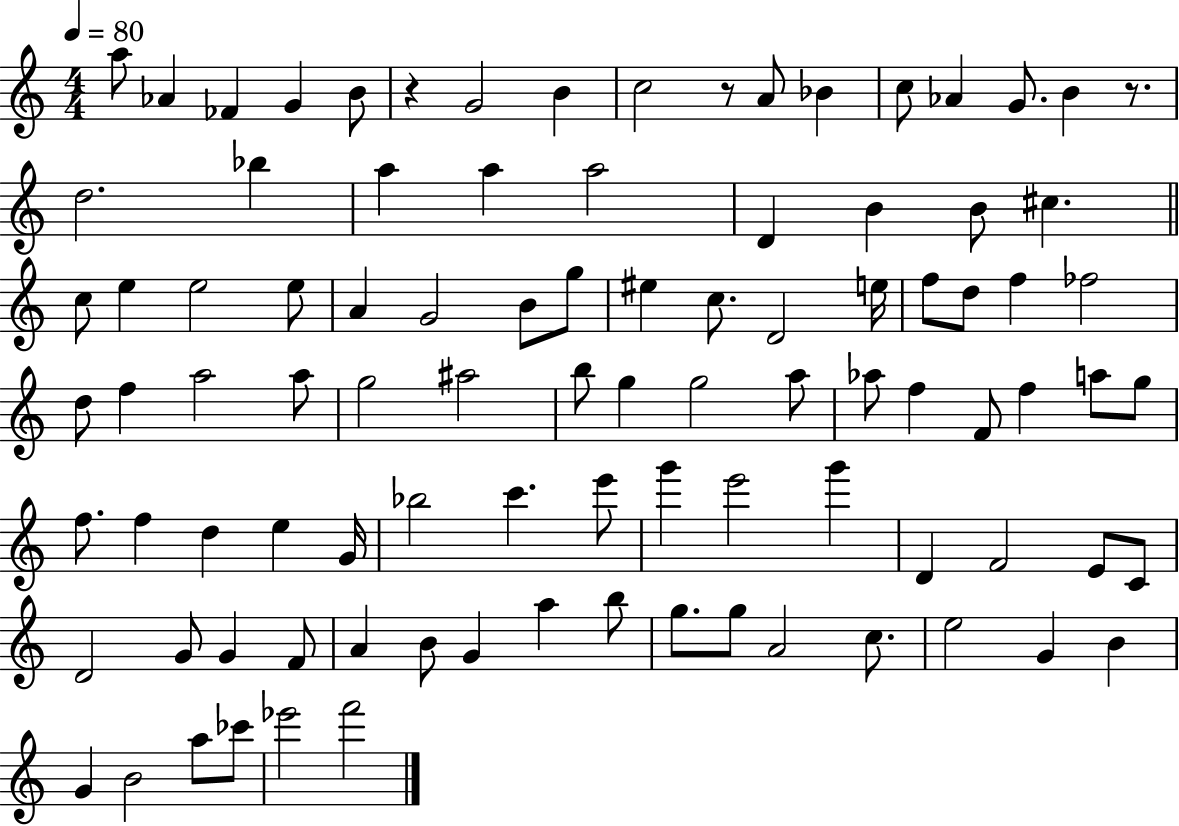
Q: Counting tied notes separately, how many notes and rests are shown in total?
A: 95